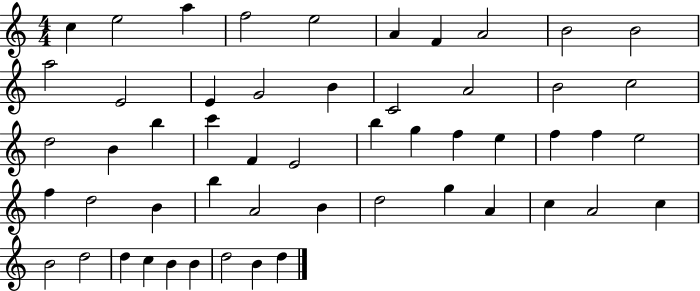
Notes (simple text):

C5/q E5/h A5/q F5/h E5/h A4/q F4/q A4/h B4/h B4/h A5/h E4/h E4/q G4/h B4/q C4/h A4/h B4/h C5/h D5/h B4/q B5/q C6/q F4/q E4/h B5/q G5/q F5/q E5/q F5/q F5/q E5/h F5/q D5/h B4/q B5/q A4/h B4/q D5/h G5/q A4/q C5/q A4/h C5/q B4/h D5/h D5/q C5/q B4/q B4/q D5/h B4/q D5/q